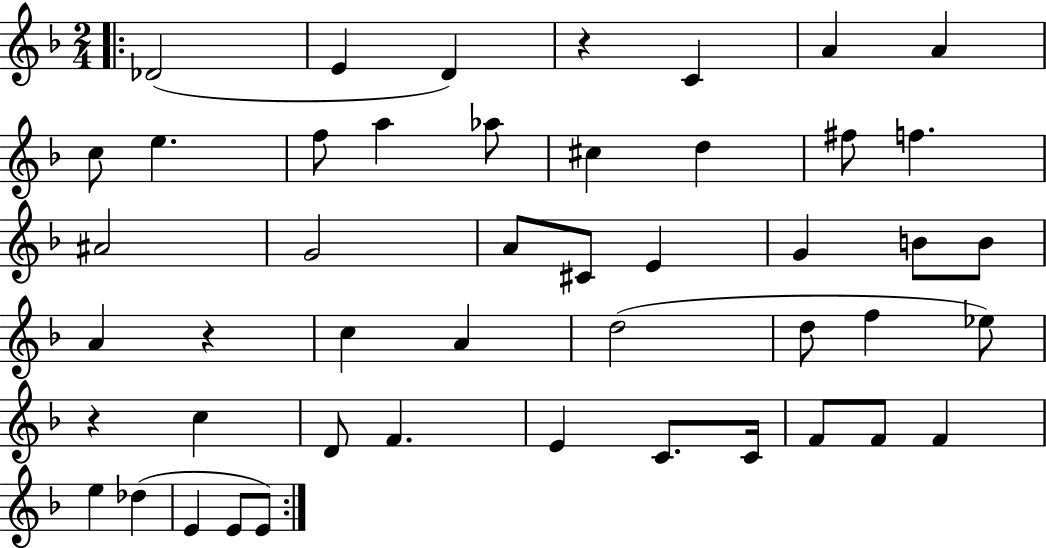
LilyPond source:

{
  \clef treble
  \numericTimeSignature
  \time 2/4
  \key f \major
  \repeat volta 2 { \bar ".|:" des'2( | e'4 d'4) | r4 c'4 | a'4 a'4 | \break c''8 e''4. | f''8 a''4 aes''8 | cis''4 d''4 | fis''8 f''4. | \break ais'2 | g'2 | a'8 cis'8 e'4 | g'4 b'8 b'8 | \break a'4 r4 | c''4 a'4 | d''2( | d''8 f''4 ees''8) | \break r4 c''4 | d'8 f'4. | e'4 c'8. c'16 | f'8 f'8 f'4 | \break e''4 des''4( | e'4 e'8 e'8) | }
}